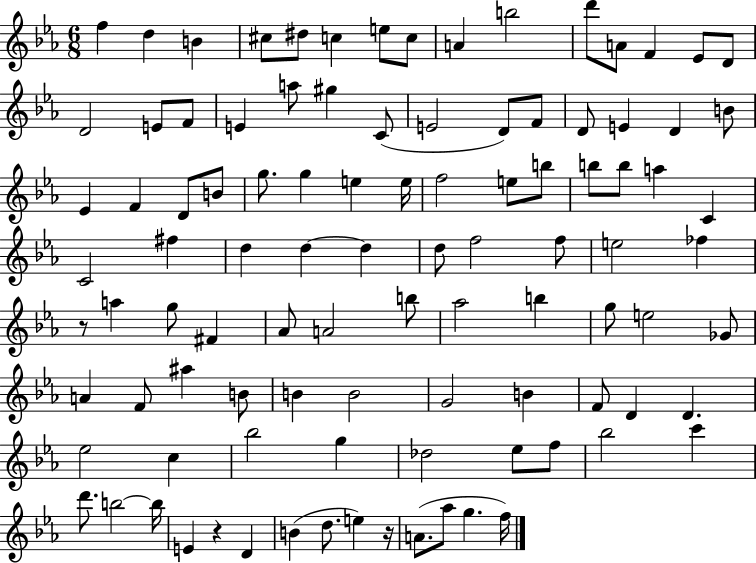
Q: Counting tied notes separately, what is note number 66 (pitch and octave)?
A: A4